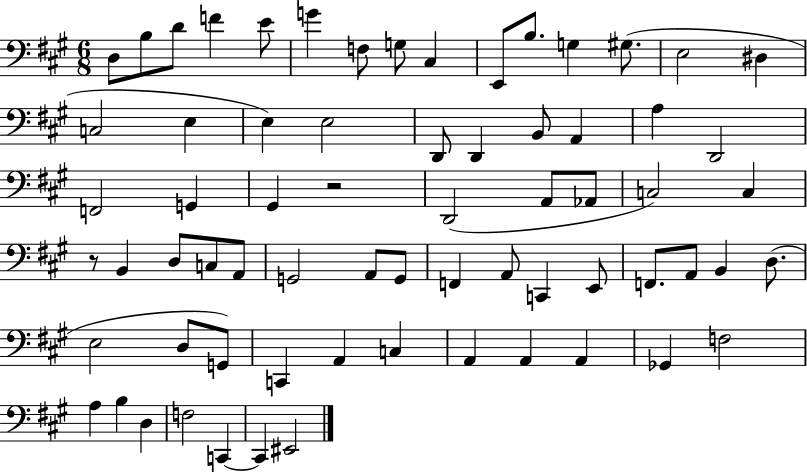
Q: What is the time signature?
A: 6/8